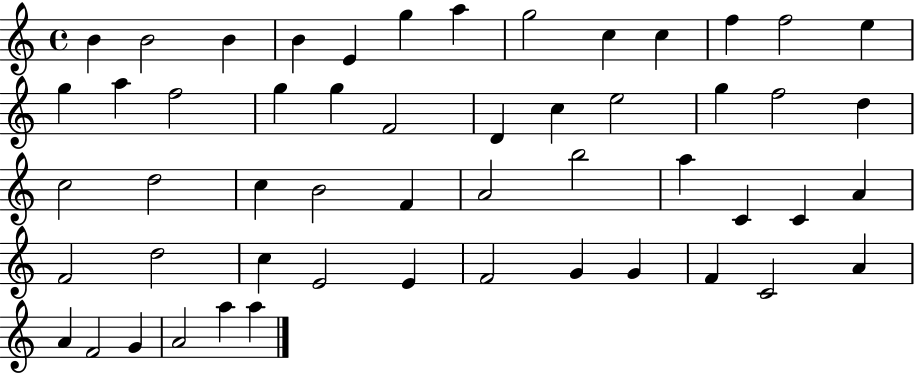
{
  \clef treble
  \time 4/4
  \defaultTimeSignature
  \key c \major
  b'4 b'2 b'4 | b'4 e'4 g''4 a''4 | g''2 c''4 c''4 | f''4 f''2 e''4 | \break g''4 a''4 f''2 | g''4 g''4 f'2 | d'4 c''4 e''2 | g''4 f''2 d''4 | \break c''2 d''2 | c''4 b'2 f'4 | a'2 b''2 | a''4 c'4 c'4 a'4 | \break f'2 d''2 | c''4 e'2 e'4 | f'2 g'4 g'4 | f'4 c'2 a'4 | \break a'4 f'2 g'4 | a'2 a''4 a''4 | \bar "|."
}